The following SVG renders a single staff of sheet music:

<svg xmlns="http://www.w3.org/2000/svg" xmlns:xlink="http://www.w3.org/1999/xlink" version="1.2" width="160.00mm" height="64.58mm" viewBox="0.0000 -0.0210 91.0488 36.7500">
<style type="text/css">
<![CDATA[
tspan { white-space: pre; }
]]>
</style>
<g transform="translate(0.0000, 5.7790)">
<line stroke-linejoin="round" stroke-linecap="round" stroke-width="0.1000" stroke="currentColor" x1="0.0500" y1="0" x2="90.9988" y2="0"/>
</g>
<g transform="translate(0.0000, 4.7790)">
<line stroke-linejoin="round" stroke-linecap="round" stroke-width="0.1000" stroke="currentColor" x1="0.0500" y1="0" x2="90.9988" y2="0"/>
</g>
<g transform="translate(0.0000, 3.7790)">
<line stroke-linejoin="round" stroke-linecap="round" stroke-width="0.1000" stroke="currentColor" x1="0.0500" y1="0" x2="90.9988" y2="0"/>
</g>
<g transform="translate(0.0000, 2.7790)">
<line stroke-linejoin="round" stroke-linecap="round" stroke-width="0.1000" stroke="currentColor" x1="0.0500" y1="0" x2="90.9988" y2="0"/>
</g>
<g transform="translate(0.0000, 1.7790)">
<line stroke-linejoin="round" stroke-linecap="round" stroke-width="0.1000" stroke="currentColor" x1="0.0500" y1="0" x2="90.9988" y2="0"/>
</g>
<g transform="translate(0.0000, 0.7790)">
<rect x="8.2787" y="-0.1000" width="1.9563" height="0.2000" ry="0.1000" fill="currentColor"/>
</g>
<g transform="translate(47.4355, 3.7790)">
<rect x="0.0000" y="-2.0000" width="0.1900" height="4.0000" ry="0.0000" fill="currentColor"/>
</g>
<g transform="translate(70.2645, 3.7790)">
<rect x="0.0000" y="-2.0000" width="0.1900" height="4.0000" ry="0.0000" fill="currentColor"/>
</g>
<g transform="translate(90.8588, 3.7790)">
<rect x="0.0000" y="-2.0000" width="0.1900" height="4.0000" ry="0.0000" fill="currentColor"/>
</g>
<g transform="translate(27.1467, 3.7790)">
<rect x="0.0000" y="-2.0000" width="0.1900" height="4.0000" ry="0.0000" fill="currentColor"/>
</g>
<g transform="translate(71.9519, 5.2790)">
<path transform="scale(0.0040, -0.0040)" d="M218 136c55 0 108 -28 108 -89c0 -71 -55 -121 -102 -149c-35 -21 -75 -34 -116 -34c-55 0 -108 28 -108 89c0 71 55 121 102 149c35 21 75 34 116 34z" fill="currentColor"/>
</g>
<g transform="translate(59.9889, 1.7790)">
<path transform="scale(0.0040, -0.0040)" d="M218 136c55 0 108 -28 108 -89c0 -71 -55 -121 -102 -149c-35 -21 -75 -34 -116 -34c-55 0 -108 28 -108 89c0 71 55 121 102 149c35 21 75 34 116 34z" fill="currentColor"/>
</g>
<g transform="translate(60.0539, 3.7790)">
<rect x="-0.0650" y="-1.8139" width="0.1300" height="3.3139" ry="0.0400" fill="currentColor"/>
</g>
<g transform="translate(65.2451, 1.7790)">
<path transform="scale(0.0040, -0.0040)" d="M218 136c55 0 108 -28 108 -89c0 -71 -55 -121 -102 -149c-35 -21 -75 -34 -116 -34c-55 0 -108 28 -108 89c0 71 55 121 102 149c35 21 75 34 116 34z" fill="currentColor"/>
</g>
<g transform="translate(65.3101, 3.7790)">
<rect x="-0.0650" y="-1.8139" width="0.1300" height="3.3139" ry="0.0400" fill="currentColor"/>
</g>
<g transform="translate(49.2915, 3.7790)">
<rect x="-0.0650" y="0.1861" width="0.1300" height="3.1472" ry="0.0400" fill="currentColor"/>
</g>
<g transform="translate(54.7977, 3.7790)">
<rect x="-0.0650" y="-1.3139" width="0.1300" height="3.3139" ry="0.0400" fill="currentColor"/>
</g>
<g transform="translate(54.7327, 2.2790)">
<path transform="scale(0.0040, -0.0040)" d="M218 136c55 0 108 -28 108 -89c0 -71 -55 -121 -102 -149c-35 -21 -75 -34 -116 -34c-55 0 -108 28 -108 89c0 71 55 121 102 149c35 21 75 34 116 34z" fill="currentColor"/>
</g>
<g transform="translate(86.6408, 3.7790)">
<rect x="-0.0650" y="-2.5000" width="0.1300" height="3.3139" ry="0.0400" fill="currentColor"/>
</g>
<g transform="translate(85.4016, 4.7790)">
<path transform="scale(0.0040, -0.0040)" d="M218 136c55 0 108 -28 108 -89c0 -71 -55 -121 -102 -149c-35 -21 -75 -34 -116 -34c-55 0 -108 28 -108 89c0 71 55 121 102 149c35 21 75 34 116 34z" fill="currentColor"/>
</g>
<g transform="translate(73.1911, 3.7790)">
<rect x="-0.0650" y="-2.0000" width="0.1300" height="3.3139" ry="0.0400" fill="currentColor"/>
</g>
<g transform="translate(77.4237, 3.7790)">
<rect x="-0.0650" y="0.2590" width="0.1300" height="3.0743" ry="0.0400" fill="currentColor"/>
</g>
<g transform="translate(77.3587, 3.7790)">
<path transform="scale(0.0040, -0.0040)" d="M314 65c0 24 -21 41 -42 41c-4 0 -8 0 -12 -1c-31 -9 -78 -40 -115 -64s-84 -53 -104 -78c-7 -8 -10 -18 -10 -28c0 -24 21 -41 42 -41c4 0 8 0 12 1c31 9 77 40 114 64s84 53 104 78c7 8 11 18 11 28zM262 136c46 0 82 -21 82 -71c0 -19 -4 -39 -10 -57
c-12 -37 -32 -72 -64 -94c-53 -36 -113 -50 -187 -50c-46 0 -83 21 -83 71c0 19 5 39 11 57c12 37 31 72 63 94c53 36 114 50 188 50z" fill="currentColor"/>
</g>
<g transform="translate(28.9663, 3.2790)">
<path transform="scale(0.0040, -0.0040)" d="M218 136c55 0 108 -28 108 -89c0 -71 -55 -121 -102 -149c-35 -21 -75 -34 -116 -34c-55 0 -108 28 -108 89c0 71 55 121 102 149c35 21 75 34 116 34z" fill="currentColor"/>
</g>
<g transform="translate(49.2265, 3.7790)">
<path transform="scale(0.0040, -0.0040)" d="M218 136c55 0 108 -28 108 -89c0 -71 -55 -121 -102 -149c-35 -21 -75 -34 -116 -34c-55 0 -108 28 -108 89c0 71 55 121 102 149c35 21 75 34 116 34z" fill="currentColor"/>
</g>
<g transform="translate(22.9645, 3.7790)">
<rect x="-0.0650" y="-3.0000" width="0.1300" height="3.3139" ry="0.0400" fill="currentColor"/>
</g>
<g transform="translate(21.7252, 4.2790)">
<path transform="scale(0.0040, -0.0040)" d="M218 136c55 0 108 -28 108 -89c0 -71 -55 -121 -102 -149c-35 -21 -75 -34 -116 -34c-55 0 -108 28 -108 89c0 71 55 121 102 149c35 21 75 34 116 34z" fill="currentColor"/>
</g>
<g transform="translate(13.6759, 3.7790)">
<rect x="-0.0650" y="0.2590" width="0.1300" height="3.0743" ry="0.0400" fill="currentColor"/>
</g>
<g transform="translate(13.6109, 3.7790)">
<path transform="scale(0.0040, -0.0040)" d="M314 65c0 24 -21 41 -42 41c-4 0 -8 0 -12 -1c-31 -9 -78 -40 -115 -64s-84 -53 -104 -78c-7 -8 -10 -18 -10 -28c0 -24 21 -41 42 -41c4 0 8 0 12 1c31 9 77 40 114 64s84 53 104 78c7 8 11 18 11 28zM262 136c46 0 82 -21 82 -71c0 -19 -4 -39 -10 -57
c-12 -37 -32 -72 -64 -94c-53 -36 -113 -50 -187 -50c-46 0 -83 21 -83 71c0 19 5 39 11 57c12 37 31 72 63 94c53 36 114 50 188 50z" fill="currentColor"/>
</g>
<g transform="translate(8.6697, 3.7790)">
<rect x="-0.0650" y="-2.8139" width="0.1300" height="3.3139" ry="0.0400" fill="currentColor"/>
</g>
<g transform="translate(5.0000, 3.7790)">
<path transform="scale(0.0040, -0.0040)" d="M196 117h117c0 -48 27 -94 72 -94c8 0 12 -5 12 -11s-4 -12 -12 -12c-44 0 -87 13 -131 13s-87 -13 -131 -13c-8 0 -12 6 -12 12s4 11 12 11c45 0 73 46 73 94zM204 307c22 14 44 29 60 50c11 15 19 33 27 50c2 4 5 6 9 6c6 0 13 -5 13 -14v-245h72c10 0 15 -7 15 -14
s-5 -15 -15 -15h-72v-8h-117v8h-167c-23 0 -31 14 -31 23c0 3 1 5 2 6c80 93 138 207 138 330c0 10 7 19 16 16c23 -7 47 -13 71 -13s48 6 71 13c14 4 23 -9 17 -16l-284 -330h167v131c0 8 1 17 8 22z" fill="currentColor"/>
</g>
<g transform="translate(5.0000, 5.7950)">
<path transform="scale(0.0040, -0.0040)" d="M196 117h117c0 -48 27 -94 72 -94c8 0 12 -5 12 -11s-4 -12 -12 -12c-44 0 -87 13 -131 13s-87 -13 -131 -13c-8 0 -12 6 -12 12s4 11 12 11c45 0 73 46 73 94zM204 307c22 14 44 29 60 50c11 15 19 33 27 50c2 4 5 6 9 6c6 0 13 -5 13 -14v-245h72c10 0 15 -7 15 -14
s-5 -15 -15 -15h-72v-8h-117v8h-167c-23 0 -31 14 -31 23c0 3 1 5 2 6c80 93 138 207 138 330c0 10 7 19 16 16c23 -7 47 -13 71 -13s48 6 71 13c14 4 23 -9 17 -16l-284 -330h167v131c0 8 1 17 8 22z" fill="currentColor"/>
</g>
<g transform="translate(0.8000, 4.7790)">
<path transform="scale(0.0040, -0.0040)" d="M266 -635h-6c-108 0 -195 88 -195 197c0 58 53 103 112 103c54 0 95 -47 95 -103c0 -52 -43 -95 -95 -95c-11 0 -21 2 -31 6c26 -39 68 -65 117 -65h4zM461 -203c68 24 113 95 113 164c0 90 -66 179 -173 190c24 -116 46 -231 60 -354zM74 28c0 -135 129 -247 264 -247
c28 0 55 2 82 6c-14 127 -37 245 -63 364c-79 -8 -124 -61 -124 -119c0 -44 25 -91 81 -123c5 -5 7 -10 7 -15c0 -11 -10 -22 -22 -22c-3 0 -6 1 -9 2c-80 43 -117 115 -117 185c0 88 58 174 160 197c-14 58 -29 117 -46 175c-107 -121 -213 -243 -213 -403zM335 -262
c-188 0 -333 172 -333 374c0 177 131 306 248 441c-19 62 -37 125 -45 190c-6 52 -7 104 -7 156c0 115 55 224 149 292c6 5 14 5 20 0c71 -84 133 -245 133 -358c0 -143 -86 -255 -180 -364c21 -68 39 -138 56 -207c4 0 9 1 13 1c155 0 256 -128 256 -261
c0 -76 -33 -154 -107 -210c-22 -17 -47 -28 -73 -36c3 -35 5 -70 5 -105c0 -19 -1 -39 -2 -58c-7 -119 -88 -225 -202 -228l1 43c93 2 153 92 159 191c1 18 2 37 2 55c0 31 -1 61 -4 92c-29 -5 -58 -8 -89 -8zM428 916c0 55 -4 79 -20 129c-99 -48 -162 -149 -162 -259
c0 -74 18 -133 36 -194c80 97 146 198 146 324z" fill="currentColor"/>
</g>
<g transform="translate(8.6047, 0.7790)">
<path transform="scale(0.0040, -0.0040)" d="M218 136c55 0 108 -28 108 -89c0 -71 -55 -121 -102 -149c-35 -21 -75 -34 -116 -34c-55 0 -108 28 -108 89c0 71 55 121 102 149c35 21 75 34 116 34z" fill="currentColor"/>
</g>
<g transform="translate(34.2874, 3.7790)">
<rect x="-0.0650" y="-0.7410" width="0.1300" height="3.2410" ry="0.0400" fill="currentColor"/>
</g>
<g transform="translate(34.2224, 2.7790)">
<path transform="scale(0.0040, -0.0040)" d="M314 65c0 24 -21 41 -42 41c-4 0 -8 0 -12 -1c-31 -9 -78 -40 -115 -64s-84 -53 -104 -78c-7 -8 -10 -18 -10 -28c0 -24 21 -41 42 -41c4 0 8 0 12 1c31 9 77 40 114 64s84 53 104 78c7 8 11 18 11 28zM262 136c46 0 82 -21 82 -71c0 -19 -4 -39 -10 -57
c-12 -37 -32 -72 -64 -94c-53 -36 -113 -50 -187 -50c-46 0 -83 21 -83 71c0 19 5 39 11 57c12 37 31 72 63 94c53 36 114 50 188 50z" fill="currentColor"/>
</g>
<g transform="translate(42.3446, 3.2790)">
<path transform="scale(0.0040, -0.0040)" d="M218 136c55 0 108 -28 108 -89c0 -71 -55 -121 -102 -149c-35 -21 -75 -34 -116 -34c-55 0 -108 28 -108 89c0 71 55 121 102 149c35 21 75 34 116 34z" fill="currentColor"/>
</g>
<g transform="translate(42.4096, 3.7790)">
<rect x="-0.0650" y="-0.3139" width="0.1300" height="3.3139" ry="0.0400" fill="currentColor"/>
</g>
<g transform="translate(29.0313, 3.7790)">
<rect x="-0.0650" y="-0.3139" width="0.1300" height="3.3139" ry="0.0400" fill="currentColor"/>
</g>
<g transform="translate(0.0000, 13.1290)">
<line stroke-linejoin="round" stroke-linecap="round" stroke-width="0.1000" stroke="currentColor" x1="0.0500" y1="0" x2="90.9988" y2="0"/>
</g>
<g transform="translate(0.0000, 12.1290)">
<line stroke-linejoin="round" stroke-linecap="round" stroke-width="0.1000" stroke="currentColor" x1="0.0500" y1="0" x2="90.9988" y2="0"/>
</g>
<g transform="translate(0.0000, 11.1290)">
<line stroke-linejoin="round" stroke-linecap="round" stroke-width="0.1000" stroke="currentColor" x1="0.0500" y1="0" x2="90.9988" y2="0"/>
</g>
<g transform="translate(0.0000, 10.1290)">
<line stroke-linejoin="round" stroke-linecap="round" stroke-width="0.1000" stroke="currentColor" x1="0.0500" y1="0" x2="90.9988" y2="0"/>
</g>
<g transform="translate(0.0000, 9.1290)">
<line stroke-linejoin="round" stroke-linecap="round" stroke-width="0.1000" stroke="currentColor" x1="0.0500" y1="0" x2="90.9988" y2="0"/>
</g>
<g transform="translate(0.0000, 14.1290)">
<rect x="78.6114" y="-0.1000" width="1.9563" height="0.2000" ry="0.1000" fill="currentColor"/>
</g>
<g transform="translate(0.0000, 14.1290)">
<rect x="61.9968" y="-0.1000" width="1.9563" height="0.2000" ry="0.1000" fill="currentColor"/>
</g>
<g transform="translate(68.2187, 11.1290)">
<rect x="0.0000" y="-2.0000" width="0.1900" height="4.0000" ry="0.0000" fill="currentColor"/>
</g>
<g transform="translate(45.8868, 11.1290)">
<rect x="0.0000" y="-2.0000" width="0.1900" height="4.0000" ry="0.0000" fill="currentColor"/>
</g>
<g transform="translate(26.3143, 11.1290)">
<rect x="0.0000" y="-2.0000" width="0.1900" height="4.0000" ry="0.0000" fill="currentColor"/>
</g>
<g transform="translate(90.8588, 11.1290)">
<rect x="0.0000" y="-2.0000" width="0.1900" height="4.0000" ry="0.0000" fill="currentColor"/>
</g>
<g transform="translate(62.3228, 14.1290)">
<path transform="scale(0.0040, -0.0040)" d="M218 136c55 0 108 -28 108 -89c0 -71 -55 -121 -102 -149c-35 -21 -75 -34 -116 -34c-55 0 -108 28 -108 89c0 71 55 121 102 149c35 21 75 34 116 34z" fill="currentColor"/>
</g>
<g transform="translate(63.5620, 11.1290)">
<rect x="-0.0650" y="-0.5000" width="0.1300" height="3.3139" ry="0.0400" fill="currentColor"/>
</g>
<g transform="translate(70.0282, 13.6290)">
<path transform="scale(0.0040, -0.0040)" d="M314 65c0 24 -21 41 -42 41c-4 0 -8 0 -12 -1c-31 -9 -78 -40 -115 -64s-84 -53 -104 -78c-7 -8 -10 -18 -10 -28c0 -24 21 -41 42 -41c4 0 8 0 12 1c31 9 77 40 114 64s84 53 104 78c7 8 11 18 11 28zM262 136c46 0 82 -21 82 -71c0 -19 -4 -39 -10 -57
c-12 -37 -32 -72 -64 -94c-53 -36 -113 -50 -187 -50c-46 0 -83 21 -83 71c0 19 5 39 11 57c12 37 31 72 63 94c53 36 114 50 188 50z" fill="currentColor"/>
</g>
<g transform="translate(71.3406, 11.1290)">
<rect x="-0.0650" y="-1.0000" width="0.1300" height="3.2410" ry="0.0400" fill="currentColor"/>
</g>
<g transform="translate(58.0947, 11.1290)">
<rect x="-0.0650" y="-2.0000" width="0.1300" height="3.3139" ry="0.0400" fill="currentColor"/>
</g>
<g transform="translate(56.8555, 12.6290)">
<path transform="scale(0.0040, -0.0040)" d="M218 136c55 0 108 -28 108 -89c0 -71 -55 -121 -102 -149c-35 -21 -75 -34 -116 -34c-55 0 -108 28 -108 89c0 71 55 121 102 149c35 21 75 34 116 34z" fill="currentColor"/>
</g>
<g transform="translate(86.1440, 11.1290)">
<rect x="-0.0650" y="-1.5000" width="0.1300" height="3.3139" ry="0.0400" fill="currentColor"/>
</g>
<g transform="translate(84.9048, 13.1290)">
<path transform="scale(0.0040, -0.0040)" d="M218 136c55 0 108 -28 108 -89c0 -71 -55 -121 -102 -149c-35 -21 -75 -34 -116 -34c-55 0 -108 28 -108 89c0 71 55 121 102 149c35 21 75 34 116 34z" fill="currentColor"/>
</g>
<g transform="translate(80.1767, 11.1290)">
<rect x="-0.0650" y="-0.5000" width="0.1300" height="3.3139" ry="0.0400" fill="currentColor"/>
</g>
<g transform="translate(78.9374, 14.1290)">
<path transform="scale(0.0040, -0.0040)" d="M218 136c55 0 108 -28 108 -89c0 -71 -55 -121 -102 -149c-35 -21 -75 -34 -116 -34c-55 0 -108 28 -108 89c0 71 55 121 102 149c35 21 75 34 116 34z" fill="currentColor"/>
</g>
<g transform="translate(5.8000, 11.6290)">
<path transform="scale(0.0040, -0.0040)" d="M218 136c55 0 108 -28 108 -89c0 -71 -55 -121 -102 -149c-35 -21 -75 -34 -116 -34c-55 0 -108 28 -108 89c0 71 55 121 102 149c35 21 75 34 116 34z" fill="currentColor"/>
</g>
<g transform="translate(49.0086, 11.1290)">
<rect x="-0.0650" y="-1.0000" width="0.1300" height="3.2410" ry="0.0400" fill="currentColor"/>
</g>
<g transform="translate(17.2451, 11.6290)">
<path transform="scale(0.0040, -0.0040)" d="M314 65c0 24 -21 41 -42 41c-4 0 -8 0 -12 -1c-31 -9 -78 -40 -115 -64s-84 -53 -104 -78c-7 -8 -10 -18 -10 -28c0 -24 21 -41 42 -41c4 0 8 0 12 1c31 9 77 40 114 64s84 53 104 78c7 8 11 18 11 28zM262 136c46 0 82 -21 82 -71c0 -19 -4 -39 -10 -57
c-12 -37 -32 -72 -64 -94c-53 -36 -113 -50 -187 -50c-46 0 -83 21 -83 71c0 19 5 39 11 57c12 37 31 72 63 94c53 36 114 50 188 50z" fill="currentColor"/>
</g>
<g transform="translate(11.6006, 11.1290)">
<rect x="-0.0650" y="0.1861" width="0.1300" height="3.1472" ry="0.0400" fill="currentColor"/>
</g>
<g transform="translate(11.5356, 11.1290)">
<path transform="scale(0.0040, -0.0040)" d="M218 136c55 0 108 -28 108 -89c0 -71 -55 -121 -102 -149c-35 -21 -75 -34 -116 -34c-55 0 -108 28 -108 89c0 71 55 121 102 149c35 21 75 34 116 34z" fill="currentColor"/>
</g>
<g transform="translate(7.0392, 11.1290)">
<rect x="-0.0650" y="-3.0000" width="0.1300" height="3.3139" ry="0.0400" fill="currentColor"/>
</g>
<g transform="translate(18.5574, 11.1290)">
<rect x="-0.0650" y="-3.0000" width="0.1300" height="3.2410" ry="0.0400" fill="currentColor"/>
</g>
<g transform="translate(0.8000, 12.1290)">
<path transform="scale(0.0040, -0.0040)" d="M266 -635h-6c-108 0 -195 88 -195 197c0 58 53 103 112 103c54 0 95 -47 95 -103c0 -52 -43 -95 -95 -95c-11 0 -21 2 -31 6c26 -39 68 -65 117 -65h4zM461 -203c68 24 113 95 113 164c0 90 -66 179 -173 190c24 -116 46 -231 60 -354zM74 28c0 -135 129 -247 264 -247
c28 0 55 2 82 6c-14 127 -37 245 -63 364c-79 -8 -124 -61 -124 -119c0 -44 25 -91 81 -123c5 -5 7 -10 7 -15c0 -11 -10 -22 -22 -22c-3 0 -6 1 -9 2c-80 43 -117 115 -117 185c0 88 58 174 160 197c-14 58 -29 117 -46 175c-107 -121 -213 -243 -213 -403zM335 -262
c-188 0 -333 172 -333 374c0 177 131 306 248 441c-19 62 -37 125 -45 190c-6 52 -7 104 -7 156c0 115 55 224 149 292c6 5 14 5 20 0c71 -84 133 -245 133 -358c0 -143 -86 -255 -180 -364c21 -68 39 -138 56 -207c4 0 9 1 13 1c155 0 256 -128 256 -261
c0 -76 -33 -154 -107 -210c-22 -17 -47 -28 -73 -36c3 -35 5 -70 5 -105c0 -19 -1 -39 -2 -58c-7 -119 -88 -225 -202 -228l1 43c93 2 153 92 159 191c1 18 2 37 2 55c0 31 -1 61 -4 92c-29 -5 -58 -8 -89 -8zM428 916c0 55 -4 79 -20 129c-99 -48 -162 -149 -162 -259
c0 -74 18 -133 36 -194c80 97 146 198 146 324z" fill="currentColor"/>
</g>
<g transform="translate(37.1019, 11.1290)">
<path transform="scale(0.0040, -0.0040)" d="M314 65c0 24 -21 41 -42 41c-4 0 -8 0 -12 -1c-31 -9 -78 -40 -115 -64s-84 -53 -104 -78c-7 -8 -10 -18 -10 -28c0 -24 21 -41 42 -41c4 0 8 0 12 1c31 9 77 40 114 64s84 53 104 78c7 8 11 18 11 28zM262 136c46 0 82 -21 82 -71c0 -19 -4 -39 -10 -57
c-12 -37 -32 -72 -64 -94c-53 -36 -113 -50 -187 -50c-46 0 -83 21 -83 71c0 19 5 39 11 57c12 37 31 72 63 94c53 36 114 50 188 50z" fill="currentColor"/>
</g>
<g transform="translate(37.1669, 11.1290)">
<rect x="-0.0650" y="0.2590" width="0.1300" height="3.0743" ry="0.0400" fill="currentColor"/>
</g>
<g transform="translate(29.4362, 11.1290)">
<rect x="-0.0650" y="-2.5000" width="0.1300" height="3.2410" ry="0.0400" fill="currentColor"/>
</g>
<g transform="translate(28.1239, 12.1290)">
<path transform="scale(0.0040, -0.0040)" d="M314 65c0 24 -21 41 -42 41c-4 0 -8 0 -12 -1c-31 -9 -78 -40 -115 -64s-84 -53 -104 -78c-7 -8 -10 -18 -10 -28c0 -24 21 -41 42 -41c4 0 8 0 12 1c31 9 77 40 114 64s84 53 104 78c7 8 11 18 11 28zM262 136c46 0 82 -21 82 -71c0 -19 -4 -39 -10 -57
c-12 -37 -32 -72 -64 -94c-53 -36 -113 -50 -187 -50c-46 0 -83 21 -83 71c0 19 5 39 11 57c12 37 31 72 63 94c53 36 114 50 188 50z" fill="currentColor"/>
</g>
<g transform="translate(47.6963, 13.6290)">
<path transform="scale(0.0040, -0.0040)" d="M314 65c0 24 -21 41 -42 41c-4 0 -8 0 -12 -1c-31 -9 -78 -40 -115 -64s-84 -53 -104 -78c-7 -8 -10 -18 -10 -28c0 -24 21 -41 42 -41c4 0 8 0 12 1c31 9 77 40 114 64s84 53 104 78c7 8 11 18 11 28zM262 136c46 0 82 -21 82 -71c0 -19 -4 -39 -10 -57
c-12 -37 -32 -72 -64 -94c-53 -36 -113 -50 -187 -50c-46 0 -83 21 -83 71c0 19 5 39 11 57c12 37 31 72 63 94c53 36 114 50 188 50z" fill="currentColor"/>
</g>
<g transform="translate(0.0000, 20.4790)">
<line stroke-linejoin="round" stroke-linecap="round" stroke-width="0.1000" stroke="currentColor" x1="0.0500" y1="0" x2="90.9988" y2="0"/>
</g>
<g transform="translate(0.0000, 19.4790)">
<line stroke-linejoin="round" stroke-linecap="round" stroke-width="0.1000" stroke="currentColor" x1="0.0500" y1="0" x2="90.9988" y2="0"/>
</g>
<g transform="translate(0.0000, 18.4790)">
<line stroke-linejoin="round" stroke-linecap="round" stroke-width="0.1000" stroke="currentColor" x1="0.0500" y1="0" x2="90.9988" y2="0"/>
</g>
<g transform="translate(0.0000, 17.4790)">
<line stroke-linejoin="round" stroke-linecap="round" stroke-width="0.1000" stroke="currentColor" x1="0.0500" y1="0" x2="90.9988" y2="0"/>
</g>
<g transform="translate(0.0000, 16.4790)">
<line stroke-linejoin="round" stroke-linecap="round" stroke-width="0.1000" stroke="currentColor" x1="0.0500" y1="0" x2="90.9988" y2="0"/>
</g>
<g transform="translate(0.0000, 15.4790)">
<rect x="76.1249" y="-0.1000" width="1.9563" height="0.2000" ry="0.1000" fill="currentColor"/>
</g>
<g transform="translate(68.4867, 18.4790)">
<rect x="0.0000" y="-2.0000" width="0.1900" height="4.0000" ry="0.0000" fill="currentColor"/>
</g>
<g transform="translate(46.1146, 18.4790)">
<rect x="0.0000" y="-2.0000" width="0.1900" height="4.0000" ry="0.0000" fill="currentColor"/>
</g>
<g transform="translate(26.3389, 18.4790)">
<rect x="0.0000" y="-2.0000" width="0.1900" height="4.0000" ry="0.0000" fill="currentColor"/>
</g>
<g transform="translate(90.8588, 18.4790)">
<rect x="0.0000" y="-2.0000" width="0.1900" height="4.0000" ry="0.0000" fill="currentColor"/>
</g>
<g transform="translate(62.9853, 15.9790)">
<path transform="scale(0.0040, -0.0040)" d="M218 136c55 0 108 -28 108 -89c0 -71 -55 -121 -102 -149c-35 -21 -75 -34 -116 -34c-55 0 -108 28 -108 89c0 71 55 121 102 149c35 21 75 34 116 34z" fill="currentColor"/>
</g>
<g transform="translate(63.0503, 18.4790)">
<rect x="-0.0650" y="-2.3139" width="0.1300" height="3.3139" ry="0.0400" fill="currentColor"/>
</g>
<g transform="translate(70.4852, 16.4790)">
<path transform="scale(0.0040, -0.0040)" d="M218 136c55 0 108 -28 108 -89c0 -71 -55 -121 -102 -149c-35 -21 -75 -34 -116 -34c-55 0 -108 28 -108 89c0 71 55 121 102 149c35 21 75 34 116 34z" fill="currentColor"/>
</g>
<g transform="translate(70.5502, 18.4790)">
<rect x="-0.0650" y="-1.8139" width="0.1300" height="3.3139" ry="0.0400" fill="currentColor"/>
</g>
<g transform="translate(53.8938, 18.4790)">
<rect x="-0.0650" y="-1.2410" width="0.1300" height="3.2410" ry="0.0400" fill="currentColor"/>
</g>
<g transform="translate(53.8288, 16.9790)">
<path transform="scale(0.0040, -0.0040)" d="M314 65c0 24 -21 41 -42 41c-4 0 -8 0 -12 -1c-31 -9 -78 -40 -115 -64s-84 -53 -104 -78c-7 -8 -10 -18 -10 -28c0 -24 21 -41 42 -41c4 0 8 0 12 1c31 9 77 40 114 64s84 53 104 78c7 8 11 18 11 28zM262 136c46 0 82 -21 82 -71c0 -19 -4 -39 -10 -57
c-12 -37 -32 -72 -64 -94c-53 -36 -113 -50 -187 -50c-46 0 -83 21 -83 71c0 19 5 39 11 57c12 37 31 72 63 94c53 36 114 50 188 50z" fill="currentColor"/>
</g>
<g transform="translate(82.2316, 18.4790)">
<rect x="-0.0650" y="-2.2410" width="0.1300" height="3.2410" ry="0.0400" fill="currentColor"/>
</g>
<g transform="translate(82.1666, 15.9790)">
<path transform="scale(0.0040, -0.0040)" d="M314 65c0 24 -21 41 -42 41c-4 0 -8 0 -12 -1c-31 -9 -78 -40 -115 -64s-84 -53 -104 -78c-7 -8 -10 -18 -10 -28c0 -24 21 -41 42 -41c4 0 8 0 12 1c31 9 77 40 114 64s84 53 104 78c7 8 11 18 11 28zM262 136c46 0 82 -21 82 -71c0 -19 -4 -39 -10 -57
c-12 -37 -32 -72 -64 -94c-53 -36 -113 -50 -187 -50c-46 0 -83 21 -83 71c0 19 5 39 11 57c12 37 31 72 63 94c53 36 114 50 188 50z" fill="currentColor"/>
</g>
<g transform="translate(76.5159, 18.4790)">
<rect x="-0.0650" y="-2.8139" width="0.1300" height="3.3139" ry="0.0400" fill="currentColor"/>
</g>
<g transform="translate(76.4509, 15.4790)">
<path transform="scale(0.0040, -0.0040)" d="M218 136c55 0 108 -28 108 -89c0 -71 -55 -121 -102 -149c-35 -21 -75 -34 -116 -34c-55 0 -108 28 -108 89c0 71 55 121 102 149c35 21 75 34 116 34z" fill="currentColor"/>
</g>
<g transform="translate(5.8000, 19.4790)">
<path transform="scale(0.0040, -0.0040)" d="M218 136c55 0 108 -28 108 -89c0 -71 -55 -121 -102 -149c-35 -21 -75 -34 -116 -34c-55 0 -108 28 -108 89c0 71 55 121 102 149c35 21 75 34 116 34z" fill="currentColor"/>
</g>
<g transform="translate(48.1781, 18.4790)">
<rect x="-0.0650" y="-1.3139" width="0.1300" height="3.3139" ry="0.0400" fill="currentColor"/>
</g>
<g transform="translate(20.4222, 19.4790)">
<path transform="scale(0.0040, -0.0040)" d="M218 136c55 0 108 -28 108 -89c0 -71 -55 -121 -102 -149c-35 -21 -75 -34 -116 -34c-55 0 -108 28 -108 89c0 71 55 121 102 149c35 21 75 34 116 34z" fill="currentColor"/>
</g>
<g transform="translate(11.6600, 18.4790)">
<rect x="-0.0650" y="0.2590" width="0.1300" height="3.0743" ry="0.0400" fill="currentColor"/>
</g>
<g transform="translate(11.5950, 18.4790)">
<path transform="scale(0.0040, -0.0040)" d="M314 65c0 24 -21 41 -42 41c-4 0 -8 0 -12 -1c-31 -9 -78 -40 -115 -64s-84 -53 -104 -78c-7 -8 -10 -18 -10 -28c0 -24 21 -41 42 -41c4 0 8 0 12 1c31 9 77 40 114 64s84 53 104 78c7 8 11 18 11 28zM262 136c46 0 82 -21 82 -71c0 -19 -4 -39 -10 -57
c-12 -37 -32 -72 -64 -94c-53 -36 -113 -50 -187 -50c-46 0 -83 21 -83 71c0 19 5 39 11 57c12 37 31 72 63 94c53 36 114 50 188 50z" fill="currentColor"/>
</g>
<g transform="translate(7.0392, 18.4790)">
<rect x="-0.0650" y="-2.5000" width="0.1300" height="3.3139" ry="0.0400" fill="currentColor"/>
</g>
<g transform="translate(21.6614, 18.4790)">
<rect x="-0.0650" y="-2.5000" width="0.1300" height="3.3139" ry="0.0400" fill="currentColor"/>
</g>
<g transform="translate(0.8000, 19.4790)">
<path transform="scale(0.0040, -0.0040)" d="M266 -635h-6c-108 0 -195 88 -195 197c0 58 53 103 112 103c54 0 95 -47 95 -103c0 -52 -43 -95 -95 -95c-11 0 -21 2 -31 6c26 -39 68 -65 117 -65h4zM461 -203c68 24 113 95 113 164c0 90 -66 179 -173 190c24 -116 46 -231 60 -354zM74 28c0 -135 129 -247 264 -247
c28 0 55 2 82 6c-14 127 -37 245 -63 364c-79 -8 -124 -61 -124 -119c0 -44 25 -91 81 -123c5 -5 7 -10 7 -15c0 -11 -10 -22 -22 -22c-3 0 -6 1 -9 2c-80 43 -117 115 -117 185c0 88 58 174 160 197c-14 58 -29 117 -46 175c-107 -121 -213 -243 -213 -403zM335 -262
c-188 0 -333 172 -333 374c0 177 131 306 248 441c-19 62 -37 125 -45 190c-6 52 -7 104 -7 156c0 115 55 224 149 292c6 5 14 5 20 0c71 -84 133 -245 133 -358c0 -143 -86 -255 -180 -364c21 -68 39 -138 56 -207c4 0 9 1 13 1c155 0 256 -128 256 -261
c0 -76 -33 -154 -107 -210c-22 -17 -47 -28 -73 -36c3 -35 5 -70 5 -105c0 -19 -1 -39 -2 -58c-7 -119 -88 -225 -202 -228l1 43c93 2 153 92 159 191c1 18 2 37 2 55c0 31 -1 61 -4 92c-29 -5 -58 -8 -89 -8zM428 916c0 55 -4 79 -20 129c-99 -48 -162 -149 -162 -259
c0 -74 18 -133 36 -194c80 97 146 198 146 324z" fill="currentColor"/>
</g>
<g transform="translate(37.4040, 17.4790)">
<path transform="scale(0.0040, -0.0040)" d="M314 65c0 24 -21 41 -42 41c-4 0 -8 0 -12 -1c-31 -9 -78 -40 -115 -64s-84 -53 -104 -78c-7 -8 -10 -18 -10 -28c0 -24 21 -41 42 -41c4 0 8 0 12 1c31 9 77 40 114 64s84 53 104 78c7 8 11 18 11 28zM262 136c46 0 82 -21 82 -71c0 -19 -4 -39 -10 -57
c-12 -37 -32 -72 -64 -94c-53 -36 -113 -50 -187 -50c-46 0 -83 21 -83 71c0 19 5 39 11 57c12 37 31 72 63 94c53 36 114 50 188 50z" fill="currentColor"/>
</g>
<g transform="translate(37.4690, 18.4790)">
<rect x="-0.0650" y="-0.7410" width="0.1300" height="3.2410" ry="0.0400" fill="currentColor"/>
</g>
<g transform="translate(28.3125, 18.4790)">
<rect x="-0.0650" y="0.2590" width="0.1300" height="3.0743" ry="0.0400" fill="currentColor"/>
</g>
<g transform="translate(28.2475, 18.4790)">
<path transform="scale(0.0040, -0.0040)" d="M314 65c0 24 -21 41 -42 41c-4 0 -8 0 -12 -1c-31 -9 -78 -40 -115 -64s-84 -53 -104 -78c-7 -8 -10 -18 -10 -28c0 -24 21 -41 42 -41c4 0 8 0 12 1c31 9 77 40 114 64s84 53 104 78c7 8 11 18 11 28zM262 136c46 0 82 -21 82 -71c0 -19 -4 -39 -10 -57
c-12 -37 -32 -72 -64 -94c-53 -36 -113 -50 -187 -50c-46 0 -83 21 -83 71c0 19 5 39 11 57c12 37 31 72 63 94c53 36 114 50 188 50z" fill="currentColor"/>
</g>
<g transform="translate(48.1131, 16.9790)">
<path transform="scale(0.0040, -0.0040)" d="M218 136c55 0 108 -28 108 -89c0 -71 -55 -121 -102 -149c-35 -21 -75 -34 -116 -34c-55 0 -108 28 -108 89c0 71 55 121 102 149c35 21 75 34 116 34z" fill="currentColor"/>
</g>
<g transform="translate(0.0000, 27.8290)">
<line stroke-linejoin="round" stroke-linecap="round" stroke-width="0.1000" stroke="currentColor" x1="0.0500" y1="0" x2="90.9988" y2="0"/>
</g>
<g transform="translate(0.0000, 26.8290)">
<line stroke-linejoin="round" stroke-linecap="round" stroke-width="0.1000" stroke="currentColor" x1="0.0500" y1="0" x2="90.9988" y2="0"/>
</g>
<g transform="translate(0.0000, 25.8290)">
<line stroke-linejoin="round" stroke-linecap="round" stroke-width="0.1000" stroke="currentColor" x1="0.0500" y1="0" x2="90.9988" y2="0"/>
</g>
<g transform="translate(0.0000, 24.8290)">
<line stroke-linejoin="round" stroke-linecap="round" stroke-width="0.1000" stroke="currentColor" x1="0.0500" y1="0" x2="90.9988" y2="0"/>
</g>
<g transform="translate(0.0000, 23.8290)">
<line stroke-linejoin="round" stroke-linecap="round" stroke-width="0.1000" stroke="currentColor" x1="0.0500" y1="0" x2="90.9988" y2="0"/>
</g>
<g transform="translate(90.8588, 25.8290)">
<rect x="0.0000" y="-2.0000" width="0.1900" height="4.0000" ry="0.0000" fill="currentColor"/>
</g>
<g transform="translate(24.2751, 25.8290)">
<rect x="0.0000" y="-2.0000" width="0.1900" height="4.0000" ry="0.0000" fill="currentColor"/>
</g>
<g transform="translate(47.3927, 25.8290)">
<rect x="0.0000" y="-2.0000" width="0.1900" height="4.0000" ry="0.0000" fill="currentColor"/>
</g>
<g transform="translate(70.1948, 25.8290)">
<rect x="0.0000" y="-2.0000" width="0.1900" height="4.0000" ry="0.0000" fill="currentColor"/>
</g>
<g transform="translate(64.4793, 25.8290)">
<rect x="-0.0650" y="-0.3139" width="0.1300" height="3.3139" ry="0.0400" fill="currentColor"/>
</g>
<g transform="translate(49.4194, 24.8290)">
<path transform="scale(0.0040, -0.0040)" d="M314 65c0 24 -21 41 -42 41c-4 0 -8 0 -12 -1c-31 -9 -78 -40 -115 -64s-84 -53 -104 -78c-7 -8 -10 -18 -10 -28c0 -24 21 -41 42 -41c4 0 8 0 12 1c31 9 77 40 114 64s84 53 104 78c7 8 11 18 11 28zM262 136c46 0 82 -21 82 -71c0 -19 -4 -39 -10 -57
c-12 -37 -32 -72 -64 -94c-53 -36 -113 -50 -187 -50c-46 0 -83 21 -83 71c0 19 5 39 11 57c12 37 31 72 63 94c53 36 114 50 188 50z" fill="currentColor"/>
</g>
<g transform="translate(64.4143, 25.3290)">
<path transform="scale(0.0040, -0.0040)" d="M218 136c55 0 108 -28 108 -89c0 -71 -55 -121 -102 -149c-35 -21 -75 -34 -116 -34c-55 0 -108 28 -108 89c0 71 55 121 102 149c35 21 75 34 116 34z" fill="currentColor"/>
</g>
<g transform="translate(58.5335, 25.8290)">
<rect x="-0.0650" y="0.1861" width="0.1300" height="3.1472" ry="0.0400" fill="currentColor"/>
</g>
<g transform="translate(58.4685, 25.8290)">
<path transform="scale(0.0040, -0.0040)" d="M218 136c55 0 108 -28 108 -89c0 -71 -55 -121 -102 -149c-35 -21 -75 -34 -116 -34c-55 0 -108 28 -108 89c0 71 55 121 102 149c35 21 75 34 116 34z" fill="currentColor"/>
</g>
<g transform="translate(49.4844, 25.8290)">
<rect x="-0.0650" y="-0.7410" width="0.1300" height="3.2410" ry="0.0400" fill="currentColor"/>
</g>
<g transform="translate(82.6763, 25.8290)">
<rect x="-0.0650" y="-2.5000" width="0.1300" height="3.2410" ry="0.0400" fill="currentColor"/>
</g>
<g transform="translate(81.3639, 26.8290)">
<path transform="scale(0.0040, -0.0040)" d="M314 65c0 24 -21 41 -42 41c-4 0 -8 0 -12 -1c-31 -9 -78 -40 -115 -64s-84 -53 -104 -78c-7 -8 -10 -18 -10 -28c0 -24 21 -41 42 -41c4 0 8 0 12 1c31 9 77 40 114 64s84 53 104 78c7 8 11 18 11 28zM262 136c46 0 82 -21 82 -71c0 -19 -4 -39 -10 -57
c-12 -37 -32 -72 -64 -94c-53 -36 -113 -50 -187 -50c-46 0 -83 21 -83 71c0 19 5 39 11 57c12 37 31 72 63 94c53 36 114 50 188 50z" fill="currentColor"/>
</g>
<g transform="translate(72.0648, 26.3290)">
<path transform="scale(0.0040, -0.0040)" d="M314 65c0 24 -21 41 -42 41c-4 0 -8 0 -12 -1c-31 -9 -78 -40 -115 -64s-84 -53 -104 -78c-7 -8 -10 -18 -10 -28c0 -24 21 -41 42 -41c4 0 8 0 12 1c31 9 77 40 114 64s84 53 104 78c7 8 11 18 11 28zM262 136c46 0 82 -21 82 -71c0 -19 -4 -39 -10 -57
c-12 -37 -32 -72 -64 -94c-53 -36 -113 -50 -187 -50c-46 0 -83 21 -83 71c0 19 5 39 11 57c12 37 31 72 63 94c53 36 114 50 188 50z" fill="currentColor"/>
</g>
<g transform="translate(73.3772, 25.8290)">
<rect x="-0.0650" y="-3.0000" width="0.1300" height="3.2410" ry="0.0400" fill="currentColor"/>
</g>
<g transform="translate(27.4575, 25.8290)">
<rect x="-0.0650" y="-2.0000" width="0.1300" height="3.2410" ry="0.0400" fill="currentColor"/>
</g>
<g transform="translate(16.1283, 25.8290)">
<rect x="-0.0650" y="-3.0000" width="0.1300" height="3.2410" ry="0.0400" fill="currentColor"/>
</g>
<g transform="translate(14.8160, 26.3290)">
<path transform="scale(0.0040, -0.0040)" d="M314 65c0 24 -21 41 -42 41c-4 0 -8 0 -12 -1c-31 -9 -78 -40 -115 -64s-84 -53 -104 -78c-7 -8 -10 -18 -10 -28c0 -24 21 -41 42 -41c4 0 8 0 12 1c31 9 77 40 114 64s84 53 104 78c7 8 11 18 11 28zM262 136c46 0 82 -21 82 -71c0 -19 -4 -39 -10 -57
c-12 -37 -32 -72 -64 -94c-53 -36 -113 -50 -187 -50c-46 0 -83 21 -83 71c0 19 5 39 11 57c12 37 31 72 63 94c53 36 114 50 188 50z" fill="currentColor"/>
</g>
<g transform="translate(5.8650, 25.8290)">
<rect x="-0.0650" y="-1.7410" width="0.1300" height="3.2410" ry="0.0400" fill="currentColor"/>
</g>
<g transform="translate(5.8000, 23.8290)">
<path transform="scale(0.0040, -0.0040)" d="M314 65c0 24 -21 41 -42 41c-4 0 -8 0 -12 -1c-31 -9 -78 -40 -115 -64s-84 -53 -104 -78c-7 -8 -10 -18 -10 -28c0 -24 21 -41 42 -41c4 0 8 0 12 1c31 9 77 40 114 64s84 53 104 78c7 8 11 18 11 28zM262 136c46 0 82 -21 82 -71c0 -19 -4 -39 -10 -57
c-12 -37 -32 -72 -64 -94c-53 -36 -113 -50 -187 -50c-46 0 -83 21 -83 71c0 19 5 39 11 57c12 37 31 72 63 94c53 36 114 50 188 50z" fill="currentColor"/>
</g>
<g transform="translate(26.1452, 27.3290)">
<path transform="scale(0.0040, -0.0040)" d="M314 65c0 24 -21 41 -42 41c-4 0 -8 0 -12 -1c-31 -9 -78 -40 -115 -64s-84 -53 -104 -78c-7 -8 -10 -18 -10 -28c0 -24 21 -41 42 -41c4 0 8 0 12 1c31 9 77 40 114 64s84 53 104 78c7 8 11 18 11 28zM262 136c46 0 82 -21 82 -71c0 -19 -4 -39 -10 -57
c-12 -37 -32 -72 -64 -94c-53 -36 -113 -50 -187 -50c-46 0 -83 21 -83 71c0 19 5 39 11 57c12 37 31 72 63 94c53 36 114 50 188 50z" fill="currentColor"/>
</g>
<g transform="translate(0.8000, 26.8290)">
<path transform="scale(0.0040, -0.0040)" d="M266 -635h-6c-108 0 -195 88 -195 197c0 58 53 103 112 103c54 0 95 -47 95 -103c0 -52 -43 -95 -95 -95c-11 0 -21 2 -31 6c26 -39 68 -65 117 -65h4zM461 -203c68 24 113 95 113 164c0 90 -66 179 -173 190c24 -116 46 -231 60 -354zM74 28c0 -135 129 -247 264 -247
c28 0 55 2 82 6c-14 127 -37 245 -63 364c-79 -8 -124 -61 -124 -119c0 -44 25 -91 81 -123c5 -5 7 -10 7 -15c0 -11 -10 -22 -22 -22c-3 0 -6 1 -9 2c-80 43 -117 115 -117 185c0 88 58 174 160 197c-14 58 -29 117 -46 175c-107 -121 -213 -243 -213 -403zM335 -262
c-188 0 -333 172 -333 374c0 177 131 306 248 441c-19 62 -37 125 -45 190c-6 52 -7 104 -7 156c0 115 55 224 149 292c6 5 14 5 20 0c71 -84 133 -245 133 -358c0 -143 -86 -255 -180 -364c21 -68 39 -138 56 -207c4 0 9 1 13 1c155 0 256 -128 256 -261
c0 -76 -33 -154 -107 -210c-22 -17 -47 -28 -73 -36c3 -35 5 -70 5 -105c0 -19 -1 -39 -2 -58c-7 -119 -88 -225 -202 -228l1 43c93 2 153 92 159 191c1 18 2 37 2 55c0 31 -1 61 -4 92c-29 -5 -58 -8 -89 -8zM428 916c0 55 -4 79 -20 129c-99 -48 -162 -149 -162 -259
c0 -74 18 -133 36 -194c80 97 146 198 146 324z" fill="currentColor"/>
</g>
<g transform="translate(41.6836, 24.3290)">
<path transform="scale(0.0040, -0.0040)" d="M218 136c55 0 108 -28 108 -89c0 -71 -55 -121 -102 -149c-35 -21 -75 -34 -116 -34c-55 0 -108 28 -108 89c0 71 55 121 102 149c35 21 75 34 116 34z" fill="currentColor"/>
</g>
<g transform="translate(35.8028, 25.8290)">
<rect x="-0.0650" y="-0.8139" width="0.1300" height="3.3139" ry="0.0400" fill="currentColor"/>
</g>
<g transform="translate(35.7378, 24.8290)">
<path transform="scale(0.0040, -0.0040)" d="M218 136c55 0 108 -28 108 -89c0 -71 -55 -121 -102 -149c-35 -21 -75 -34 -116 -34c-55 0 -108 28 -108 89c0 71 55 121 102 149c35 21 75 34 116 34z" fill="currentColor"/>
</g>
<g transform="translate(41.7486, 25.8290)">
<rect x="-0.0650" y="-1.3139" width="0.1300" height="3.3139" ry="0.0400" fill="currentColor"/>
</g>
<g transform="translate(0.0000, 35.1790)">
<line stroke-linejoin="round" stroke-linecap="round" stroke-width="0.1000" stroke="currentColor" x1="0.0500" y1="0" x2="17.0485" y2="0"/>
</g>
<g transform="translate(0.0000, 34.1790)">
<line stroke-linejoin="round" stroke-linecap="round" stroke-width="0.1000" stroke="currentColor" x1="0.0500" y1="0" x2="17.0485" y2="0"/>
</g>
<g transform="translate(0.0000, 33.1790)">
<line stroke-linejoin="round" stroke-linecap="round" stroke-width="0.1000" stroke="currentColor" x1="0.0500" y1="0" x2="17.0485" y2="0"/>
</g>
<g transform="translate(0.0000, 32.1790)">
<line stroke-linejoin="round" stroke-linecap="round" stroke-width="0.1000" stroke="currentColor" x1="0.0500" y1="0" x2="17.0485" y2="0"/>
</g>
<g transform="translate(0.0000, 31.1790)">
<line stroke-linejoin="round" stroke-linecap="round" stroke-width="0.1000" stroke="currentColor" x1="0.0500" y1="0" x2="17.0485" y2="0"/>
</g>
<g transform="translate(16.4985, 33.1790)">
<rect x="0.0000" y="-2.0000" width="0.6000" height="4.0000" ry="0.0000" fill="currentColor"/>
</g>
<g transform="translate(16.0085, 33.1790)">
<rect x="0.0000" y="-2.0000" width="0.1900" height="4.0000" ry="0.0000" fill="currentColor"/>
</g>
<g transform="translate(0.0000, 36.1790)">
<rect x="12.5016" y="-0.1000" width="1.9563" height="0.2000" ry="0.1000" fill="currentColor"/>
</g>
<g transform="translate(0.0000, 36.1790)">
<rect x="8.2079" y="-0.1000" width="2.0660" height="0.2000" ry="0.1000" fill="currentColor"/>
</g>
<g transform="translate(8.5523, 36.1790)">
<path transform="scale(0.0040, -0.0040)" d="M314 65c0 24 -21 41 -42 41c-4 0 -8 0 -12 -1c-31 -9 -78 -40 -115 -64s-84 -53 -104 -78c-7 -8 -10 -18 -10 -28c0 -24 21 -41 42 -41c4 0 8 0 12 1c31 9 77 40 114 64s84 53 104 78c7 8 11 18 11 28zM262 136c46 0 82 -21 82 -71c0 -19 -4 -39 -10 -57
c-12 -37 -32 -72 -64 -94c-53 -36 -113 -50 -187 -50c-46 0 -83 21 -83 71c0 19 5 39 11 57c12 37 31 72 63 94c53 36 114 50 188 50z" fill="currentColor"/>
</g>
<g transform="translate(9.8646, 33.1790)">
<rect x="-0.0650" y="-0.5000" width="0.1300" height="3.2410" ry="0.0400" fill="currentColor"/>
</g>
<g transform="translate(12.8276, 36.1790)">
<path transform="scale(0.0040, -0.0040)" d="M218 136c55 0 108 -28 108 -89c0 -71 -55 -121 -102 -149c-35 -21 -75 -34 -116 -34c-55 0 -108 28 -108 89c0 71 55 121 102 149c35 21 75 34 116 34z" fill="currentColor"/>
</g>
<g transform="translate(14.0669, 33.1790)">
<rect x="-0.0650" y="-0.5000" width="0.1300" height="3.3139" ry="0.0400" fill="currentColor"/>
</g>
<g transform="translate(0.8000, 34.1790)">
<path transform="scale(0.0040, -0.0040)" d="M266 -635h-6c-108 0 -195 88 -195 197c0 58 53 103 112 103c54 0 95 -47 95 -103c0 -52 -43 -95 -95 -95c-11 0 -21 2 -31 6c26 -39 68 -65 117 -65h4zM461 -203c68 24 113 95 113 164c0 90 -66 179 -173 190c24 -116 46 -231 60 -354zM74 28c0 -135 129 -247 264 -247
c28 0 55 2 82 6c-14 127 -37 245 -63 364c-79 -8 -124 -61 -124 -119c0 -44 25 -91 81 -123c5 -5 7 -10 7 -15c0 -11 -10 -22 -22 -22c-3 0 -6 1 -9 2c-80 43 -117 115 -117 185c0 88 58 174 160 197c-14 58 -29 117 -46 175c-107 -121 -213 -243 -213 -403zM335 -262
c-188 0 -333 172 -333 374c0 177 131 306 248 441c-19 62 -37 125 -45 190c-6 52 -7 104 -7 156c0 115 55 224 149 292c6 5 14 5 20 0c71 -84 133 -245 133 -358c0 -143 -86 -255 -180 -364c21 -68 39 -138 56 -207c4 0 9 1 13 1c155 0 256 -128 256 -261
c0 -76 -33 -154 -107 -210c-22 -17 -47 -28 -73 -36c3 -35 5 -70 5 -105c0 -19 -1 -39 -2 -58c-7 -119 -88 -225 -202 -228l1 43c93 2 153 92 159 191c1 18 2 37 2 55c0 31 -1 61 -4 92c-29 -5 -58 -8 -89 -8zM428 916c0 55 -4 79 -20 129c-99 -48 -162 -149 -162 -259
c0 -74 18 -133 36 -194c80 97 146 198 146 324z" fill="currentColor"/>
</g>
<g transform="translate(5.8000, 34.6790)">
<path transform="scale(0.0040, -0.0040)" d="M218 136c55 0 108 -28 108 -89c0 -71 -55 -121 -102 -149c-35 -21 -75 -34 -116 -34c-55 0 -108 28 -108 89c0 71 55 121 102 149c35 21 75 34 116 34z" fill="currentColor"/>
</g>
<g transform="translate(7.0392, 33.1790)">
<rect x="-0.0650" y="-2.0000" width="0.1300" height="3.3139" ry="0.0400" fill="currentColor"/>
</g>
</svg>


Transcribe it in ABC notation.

X:1
T:
M:4/4
L:1/8
K:C
a2 B4 A2 | c2 d4 c2 | B2 e2 f2 f2 | F2 B4 G2 |
A2 B2 A4 | G4 B4 | D4 F2 C2 | D4 C2 E2 |
G2 B4 G2 | B4 d4 | e2 e4 g2 | f2 a2 g4 |
f4 A4 | F4 d2 e2 | d4 B2 c2 | A4 G4 |
F2 C4 C2 |]